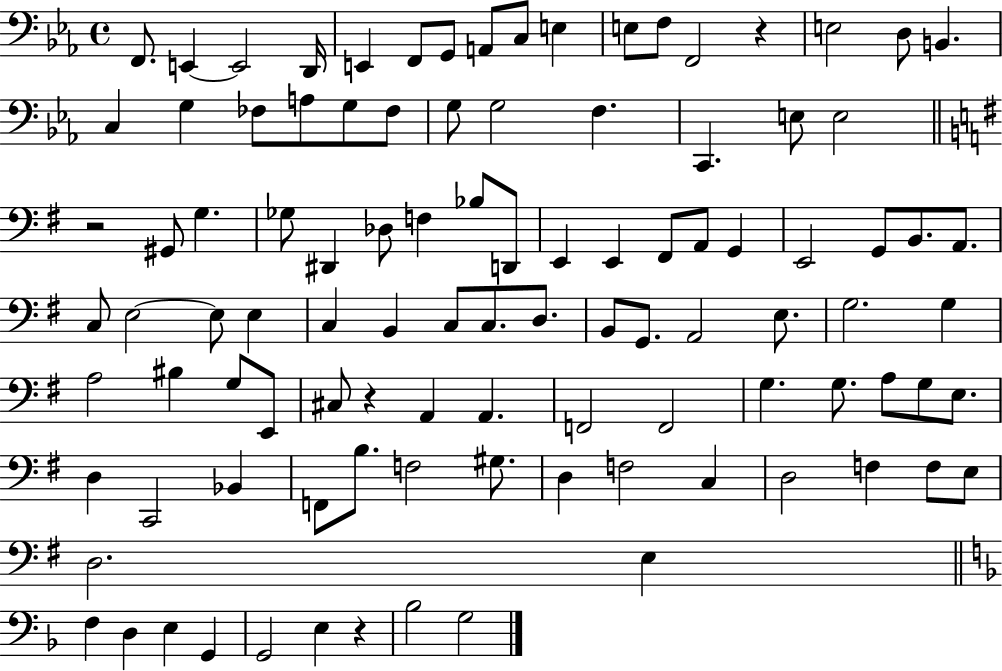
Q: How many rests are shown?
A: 4